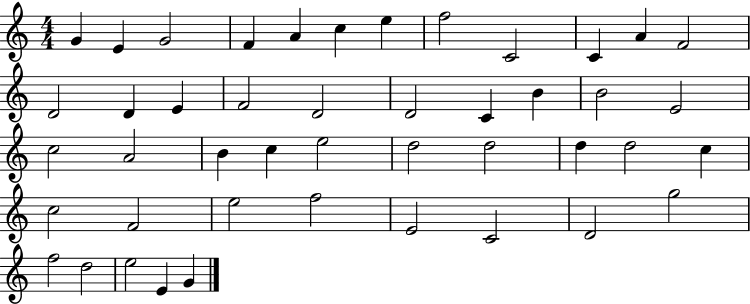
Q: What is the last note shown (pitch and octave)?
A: G4